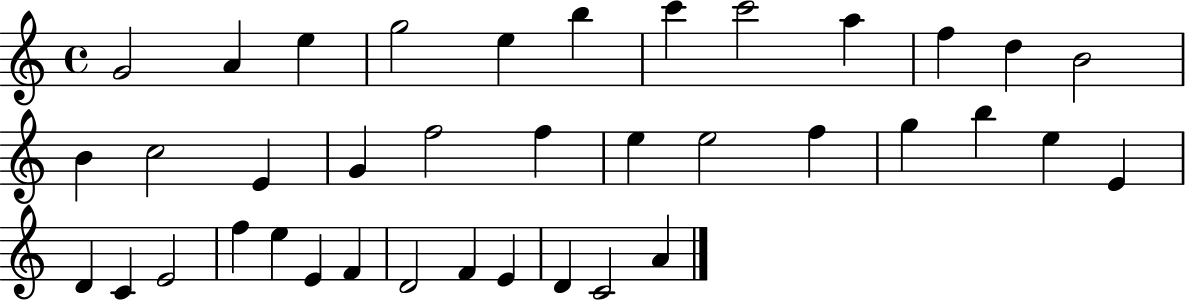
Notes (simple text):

G4/h A4/q E5/q G5/h E5/q B5/q C6/q C6/h A5/q F5/q D5/q B4/h B4/q C5/h E4/q G4/q F5/h F5/q E5/q E5/h F5/q G5/q B5/q E5/q E4/q D4/q C4/q E4/h F5/q E5/q E4/q F4/q D4/h F4/q E4/q D4/q C4/h A4/q